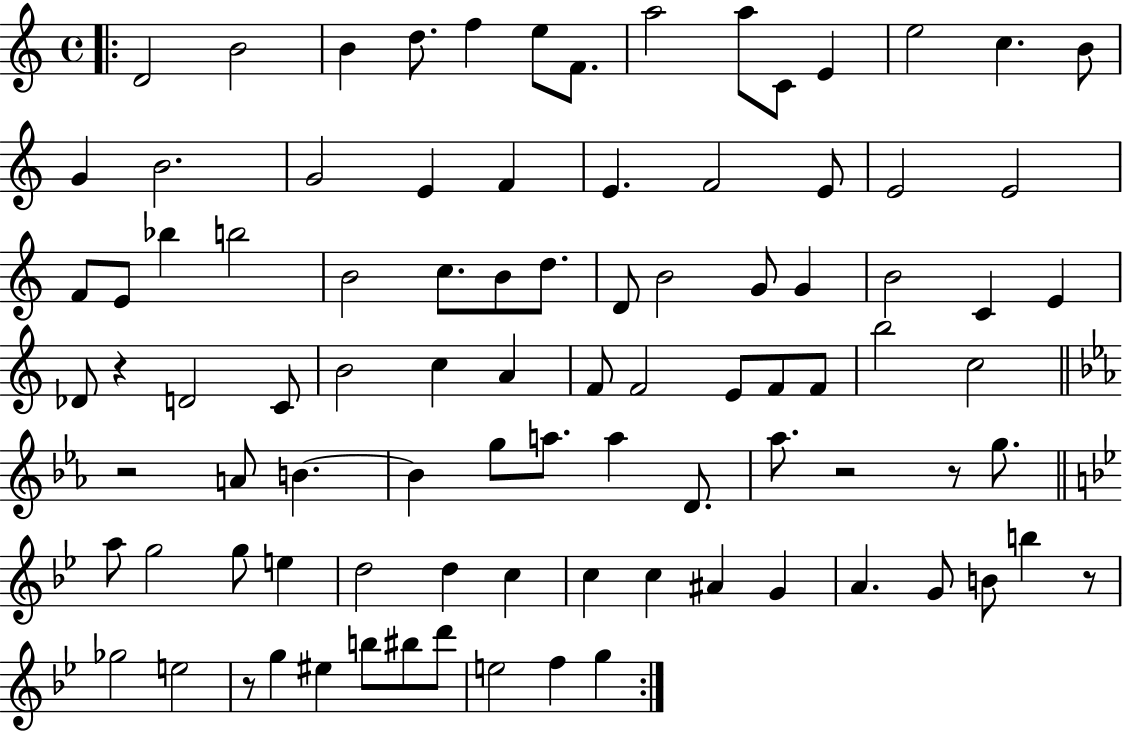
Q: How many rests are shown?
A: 6